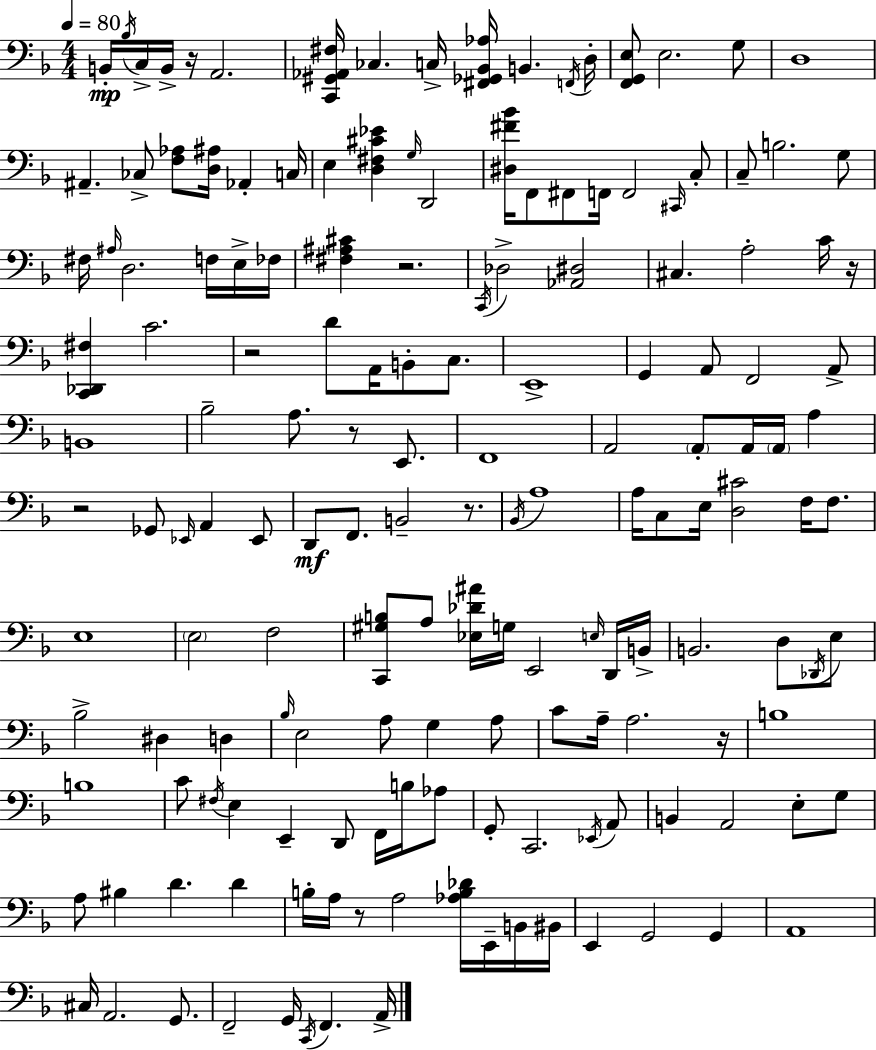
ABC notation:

X:1
T:
M:4/4
L:1/8
Q:1/4=80
K:F clef=bass
!mp!.=B,,/2 {/_B,/2} !accent!C,/2 !accent!=B,,/2 z/2 A,,6 | [C,,^G,,_A,,^F,]/2 _C,3 !accent!=C,/2 [^F,,_G,,B,,_A,]/2 =B,,3 {/=F,,/2} .D,/2 | [F,,G,,E,] E,6 G, | D,8 |
!tenuto!^A,,3 !accent!_C, [F,_A,] [D,^A,]/2 ._A,,2 =C,/2 | E,2 [D,^F,^C_E]2 {G,/2} D,,4 | [^D,^FB]/2 =F,, ^F,, =F,,/2 =F,,4 {^C,,/2} .=C, | !tenuto!C, =B,6 G, |
^F,/2 {^A,/2} D,6 =F,/2 !accent!E,/2 _F,/2 | [^F,^A,^C]2 z6 | {/C,,/2} !accent!_D,4 [_A,,^D,]4 | ^C,3 .A,4 =C/2 z/2 |
[C,,_D,,^F,]2 C6 | z4 D A,,/2 .=B,, C,3/2 | !accent!E,,8 | G,,2 A,, F,,4 !accent!A,, |
=B,,8 | !tenuto!B,4 A,3/2 z E,,3/2 | F,,8 | A,,4 .A,, A,,/2 A,,/2 A,2 |
z4 _G,, {_E,,/2} A,,2 _E,, | !mf!D,, F,,3/2 !tenuto!=B,,4 z3/2 | {/B,,/2} A,8 | A,/2 C, E,/2 [D,^C]4 F,/2 F,3/2 |
E,8 | E,4 F,4 | [C,,^G,=B,] A, [_E,_D^A]/2 =G,/2 =E,,4 {=E,/2} =D,,/2 !accent!=B,,/2 | =B,,6 D, {/_D,,/2} E, |
!accent!B,4 ^D,2 =D,2 | {B,/2} E,4 A, G,2 A, | C !tenuto!A,/2 A,6 z/2 | =B,8 |
=B,8 | C {/^F,/2} E,2 !tenuto!E,,2 D,, =F,,/2 =B,/2 _A, | .G,, C,,6 {/_E,,/2} A,, | =B,,2 A,,4 .E, G, |
A, ^B,2 D3 D2 | .=B,/2 A,/2 z A,4 [_A,=B,_D]/2 !tenuto!E,,/2 =B,,/2 ^B,,/2 | E,,2 G,,4 G,,2 | A,,8 |
^C,/2 A,,6 G,,3/2 | !tenuto!F,,4 G,,/2 {/C,,/2} F,,3 !accent!A,,/2 |]